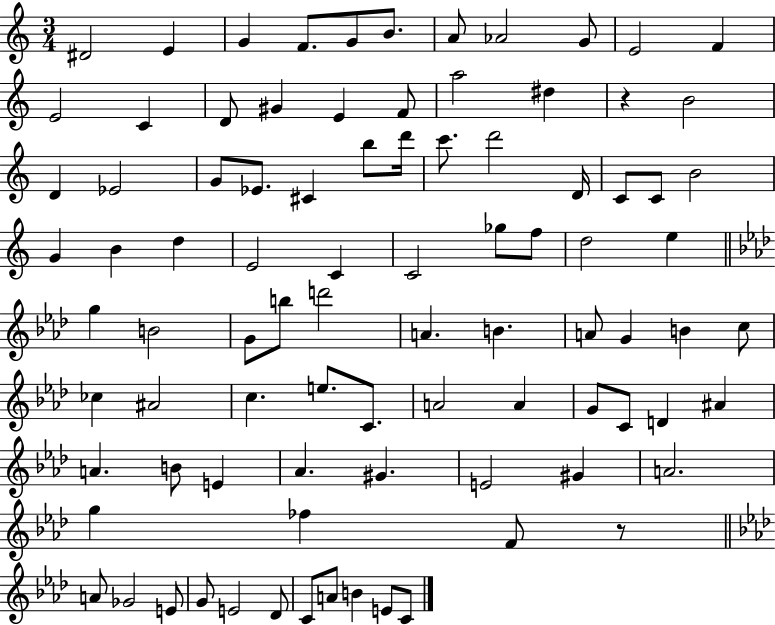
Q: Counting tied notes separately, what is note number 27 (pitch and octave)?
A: D6